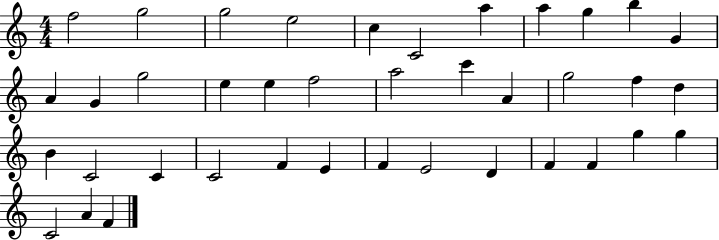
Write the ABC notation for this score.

X:1
T:
M:4/4
L:1/8
K:C
f4 g4 | g4 e4 | c2 C4 a2 | a2 g2 b2 G2 |
A2 G2 g4 | e2 e2 f4 | a4 c'2 A2 | g4 f2 d2 |
B2 C4 C2 | C4 F2 E2 | F2 E4 D2 | F2 F2 g2 g2 |
C4 A2 F2 |]